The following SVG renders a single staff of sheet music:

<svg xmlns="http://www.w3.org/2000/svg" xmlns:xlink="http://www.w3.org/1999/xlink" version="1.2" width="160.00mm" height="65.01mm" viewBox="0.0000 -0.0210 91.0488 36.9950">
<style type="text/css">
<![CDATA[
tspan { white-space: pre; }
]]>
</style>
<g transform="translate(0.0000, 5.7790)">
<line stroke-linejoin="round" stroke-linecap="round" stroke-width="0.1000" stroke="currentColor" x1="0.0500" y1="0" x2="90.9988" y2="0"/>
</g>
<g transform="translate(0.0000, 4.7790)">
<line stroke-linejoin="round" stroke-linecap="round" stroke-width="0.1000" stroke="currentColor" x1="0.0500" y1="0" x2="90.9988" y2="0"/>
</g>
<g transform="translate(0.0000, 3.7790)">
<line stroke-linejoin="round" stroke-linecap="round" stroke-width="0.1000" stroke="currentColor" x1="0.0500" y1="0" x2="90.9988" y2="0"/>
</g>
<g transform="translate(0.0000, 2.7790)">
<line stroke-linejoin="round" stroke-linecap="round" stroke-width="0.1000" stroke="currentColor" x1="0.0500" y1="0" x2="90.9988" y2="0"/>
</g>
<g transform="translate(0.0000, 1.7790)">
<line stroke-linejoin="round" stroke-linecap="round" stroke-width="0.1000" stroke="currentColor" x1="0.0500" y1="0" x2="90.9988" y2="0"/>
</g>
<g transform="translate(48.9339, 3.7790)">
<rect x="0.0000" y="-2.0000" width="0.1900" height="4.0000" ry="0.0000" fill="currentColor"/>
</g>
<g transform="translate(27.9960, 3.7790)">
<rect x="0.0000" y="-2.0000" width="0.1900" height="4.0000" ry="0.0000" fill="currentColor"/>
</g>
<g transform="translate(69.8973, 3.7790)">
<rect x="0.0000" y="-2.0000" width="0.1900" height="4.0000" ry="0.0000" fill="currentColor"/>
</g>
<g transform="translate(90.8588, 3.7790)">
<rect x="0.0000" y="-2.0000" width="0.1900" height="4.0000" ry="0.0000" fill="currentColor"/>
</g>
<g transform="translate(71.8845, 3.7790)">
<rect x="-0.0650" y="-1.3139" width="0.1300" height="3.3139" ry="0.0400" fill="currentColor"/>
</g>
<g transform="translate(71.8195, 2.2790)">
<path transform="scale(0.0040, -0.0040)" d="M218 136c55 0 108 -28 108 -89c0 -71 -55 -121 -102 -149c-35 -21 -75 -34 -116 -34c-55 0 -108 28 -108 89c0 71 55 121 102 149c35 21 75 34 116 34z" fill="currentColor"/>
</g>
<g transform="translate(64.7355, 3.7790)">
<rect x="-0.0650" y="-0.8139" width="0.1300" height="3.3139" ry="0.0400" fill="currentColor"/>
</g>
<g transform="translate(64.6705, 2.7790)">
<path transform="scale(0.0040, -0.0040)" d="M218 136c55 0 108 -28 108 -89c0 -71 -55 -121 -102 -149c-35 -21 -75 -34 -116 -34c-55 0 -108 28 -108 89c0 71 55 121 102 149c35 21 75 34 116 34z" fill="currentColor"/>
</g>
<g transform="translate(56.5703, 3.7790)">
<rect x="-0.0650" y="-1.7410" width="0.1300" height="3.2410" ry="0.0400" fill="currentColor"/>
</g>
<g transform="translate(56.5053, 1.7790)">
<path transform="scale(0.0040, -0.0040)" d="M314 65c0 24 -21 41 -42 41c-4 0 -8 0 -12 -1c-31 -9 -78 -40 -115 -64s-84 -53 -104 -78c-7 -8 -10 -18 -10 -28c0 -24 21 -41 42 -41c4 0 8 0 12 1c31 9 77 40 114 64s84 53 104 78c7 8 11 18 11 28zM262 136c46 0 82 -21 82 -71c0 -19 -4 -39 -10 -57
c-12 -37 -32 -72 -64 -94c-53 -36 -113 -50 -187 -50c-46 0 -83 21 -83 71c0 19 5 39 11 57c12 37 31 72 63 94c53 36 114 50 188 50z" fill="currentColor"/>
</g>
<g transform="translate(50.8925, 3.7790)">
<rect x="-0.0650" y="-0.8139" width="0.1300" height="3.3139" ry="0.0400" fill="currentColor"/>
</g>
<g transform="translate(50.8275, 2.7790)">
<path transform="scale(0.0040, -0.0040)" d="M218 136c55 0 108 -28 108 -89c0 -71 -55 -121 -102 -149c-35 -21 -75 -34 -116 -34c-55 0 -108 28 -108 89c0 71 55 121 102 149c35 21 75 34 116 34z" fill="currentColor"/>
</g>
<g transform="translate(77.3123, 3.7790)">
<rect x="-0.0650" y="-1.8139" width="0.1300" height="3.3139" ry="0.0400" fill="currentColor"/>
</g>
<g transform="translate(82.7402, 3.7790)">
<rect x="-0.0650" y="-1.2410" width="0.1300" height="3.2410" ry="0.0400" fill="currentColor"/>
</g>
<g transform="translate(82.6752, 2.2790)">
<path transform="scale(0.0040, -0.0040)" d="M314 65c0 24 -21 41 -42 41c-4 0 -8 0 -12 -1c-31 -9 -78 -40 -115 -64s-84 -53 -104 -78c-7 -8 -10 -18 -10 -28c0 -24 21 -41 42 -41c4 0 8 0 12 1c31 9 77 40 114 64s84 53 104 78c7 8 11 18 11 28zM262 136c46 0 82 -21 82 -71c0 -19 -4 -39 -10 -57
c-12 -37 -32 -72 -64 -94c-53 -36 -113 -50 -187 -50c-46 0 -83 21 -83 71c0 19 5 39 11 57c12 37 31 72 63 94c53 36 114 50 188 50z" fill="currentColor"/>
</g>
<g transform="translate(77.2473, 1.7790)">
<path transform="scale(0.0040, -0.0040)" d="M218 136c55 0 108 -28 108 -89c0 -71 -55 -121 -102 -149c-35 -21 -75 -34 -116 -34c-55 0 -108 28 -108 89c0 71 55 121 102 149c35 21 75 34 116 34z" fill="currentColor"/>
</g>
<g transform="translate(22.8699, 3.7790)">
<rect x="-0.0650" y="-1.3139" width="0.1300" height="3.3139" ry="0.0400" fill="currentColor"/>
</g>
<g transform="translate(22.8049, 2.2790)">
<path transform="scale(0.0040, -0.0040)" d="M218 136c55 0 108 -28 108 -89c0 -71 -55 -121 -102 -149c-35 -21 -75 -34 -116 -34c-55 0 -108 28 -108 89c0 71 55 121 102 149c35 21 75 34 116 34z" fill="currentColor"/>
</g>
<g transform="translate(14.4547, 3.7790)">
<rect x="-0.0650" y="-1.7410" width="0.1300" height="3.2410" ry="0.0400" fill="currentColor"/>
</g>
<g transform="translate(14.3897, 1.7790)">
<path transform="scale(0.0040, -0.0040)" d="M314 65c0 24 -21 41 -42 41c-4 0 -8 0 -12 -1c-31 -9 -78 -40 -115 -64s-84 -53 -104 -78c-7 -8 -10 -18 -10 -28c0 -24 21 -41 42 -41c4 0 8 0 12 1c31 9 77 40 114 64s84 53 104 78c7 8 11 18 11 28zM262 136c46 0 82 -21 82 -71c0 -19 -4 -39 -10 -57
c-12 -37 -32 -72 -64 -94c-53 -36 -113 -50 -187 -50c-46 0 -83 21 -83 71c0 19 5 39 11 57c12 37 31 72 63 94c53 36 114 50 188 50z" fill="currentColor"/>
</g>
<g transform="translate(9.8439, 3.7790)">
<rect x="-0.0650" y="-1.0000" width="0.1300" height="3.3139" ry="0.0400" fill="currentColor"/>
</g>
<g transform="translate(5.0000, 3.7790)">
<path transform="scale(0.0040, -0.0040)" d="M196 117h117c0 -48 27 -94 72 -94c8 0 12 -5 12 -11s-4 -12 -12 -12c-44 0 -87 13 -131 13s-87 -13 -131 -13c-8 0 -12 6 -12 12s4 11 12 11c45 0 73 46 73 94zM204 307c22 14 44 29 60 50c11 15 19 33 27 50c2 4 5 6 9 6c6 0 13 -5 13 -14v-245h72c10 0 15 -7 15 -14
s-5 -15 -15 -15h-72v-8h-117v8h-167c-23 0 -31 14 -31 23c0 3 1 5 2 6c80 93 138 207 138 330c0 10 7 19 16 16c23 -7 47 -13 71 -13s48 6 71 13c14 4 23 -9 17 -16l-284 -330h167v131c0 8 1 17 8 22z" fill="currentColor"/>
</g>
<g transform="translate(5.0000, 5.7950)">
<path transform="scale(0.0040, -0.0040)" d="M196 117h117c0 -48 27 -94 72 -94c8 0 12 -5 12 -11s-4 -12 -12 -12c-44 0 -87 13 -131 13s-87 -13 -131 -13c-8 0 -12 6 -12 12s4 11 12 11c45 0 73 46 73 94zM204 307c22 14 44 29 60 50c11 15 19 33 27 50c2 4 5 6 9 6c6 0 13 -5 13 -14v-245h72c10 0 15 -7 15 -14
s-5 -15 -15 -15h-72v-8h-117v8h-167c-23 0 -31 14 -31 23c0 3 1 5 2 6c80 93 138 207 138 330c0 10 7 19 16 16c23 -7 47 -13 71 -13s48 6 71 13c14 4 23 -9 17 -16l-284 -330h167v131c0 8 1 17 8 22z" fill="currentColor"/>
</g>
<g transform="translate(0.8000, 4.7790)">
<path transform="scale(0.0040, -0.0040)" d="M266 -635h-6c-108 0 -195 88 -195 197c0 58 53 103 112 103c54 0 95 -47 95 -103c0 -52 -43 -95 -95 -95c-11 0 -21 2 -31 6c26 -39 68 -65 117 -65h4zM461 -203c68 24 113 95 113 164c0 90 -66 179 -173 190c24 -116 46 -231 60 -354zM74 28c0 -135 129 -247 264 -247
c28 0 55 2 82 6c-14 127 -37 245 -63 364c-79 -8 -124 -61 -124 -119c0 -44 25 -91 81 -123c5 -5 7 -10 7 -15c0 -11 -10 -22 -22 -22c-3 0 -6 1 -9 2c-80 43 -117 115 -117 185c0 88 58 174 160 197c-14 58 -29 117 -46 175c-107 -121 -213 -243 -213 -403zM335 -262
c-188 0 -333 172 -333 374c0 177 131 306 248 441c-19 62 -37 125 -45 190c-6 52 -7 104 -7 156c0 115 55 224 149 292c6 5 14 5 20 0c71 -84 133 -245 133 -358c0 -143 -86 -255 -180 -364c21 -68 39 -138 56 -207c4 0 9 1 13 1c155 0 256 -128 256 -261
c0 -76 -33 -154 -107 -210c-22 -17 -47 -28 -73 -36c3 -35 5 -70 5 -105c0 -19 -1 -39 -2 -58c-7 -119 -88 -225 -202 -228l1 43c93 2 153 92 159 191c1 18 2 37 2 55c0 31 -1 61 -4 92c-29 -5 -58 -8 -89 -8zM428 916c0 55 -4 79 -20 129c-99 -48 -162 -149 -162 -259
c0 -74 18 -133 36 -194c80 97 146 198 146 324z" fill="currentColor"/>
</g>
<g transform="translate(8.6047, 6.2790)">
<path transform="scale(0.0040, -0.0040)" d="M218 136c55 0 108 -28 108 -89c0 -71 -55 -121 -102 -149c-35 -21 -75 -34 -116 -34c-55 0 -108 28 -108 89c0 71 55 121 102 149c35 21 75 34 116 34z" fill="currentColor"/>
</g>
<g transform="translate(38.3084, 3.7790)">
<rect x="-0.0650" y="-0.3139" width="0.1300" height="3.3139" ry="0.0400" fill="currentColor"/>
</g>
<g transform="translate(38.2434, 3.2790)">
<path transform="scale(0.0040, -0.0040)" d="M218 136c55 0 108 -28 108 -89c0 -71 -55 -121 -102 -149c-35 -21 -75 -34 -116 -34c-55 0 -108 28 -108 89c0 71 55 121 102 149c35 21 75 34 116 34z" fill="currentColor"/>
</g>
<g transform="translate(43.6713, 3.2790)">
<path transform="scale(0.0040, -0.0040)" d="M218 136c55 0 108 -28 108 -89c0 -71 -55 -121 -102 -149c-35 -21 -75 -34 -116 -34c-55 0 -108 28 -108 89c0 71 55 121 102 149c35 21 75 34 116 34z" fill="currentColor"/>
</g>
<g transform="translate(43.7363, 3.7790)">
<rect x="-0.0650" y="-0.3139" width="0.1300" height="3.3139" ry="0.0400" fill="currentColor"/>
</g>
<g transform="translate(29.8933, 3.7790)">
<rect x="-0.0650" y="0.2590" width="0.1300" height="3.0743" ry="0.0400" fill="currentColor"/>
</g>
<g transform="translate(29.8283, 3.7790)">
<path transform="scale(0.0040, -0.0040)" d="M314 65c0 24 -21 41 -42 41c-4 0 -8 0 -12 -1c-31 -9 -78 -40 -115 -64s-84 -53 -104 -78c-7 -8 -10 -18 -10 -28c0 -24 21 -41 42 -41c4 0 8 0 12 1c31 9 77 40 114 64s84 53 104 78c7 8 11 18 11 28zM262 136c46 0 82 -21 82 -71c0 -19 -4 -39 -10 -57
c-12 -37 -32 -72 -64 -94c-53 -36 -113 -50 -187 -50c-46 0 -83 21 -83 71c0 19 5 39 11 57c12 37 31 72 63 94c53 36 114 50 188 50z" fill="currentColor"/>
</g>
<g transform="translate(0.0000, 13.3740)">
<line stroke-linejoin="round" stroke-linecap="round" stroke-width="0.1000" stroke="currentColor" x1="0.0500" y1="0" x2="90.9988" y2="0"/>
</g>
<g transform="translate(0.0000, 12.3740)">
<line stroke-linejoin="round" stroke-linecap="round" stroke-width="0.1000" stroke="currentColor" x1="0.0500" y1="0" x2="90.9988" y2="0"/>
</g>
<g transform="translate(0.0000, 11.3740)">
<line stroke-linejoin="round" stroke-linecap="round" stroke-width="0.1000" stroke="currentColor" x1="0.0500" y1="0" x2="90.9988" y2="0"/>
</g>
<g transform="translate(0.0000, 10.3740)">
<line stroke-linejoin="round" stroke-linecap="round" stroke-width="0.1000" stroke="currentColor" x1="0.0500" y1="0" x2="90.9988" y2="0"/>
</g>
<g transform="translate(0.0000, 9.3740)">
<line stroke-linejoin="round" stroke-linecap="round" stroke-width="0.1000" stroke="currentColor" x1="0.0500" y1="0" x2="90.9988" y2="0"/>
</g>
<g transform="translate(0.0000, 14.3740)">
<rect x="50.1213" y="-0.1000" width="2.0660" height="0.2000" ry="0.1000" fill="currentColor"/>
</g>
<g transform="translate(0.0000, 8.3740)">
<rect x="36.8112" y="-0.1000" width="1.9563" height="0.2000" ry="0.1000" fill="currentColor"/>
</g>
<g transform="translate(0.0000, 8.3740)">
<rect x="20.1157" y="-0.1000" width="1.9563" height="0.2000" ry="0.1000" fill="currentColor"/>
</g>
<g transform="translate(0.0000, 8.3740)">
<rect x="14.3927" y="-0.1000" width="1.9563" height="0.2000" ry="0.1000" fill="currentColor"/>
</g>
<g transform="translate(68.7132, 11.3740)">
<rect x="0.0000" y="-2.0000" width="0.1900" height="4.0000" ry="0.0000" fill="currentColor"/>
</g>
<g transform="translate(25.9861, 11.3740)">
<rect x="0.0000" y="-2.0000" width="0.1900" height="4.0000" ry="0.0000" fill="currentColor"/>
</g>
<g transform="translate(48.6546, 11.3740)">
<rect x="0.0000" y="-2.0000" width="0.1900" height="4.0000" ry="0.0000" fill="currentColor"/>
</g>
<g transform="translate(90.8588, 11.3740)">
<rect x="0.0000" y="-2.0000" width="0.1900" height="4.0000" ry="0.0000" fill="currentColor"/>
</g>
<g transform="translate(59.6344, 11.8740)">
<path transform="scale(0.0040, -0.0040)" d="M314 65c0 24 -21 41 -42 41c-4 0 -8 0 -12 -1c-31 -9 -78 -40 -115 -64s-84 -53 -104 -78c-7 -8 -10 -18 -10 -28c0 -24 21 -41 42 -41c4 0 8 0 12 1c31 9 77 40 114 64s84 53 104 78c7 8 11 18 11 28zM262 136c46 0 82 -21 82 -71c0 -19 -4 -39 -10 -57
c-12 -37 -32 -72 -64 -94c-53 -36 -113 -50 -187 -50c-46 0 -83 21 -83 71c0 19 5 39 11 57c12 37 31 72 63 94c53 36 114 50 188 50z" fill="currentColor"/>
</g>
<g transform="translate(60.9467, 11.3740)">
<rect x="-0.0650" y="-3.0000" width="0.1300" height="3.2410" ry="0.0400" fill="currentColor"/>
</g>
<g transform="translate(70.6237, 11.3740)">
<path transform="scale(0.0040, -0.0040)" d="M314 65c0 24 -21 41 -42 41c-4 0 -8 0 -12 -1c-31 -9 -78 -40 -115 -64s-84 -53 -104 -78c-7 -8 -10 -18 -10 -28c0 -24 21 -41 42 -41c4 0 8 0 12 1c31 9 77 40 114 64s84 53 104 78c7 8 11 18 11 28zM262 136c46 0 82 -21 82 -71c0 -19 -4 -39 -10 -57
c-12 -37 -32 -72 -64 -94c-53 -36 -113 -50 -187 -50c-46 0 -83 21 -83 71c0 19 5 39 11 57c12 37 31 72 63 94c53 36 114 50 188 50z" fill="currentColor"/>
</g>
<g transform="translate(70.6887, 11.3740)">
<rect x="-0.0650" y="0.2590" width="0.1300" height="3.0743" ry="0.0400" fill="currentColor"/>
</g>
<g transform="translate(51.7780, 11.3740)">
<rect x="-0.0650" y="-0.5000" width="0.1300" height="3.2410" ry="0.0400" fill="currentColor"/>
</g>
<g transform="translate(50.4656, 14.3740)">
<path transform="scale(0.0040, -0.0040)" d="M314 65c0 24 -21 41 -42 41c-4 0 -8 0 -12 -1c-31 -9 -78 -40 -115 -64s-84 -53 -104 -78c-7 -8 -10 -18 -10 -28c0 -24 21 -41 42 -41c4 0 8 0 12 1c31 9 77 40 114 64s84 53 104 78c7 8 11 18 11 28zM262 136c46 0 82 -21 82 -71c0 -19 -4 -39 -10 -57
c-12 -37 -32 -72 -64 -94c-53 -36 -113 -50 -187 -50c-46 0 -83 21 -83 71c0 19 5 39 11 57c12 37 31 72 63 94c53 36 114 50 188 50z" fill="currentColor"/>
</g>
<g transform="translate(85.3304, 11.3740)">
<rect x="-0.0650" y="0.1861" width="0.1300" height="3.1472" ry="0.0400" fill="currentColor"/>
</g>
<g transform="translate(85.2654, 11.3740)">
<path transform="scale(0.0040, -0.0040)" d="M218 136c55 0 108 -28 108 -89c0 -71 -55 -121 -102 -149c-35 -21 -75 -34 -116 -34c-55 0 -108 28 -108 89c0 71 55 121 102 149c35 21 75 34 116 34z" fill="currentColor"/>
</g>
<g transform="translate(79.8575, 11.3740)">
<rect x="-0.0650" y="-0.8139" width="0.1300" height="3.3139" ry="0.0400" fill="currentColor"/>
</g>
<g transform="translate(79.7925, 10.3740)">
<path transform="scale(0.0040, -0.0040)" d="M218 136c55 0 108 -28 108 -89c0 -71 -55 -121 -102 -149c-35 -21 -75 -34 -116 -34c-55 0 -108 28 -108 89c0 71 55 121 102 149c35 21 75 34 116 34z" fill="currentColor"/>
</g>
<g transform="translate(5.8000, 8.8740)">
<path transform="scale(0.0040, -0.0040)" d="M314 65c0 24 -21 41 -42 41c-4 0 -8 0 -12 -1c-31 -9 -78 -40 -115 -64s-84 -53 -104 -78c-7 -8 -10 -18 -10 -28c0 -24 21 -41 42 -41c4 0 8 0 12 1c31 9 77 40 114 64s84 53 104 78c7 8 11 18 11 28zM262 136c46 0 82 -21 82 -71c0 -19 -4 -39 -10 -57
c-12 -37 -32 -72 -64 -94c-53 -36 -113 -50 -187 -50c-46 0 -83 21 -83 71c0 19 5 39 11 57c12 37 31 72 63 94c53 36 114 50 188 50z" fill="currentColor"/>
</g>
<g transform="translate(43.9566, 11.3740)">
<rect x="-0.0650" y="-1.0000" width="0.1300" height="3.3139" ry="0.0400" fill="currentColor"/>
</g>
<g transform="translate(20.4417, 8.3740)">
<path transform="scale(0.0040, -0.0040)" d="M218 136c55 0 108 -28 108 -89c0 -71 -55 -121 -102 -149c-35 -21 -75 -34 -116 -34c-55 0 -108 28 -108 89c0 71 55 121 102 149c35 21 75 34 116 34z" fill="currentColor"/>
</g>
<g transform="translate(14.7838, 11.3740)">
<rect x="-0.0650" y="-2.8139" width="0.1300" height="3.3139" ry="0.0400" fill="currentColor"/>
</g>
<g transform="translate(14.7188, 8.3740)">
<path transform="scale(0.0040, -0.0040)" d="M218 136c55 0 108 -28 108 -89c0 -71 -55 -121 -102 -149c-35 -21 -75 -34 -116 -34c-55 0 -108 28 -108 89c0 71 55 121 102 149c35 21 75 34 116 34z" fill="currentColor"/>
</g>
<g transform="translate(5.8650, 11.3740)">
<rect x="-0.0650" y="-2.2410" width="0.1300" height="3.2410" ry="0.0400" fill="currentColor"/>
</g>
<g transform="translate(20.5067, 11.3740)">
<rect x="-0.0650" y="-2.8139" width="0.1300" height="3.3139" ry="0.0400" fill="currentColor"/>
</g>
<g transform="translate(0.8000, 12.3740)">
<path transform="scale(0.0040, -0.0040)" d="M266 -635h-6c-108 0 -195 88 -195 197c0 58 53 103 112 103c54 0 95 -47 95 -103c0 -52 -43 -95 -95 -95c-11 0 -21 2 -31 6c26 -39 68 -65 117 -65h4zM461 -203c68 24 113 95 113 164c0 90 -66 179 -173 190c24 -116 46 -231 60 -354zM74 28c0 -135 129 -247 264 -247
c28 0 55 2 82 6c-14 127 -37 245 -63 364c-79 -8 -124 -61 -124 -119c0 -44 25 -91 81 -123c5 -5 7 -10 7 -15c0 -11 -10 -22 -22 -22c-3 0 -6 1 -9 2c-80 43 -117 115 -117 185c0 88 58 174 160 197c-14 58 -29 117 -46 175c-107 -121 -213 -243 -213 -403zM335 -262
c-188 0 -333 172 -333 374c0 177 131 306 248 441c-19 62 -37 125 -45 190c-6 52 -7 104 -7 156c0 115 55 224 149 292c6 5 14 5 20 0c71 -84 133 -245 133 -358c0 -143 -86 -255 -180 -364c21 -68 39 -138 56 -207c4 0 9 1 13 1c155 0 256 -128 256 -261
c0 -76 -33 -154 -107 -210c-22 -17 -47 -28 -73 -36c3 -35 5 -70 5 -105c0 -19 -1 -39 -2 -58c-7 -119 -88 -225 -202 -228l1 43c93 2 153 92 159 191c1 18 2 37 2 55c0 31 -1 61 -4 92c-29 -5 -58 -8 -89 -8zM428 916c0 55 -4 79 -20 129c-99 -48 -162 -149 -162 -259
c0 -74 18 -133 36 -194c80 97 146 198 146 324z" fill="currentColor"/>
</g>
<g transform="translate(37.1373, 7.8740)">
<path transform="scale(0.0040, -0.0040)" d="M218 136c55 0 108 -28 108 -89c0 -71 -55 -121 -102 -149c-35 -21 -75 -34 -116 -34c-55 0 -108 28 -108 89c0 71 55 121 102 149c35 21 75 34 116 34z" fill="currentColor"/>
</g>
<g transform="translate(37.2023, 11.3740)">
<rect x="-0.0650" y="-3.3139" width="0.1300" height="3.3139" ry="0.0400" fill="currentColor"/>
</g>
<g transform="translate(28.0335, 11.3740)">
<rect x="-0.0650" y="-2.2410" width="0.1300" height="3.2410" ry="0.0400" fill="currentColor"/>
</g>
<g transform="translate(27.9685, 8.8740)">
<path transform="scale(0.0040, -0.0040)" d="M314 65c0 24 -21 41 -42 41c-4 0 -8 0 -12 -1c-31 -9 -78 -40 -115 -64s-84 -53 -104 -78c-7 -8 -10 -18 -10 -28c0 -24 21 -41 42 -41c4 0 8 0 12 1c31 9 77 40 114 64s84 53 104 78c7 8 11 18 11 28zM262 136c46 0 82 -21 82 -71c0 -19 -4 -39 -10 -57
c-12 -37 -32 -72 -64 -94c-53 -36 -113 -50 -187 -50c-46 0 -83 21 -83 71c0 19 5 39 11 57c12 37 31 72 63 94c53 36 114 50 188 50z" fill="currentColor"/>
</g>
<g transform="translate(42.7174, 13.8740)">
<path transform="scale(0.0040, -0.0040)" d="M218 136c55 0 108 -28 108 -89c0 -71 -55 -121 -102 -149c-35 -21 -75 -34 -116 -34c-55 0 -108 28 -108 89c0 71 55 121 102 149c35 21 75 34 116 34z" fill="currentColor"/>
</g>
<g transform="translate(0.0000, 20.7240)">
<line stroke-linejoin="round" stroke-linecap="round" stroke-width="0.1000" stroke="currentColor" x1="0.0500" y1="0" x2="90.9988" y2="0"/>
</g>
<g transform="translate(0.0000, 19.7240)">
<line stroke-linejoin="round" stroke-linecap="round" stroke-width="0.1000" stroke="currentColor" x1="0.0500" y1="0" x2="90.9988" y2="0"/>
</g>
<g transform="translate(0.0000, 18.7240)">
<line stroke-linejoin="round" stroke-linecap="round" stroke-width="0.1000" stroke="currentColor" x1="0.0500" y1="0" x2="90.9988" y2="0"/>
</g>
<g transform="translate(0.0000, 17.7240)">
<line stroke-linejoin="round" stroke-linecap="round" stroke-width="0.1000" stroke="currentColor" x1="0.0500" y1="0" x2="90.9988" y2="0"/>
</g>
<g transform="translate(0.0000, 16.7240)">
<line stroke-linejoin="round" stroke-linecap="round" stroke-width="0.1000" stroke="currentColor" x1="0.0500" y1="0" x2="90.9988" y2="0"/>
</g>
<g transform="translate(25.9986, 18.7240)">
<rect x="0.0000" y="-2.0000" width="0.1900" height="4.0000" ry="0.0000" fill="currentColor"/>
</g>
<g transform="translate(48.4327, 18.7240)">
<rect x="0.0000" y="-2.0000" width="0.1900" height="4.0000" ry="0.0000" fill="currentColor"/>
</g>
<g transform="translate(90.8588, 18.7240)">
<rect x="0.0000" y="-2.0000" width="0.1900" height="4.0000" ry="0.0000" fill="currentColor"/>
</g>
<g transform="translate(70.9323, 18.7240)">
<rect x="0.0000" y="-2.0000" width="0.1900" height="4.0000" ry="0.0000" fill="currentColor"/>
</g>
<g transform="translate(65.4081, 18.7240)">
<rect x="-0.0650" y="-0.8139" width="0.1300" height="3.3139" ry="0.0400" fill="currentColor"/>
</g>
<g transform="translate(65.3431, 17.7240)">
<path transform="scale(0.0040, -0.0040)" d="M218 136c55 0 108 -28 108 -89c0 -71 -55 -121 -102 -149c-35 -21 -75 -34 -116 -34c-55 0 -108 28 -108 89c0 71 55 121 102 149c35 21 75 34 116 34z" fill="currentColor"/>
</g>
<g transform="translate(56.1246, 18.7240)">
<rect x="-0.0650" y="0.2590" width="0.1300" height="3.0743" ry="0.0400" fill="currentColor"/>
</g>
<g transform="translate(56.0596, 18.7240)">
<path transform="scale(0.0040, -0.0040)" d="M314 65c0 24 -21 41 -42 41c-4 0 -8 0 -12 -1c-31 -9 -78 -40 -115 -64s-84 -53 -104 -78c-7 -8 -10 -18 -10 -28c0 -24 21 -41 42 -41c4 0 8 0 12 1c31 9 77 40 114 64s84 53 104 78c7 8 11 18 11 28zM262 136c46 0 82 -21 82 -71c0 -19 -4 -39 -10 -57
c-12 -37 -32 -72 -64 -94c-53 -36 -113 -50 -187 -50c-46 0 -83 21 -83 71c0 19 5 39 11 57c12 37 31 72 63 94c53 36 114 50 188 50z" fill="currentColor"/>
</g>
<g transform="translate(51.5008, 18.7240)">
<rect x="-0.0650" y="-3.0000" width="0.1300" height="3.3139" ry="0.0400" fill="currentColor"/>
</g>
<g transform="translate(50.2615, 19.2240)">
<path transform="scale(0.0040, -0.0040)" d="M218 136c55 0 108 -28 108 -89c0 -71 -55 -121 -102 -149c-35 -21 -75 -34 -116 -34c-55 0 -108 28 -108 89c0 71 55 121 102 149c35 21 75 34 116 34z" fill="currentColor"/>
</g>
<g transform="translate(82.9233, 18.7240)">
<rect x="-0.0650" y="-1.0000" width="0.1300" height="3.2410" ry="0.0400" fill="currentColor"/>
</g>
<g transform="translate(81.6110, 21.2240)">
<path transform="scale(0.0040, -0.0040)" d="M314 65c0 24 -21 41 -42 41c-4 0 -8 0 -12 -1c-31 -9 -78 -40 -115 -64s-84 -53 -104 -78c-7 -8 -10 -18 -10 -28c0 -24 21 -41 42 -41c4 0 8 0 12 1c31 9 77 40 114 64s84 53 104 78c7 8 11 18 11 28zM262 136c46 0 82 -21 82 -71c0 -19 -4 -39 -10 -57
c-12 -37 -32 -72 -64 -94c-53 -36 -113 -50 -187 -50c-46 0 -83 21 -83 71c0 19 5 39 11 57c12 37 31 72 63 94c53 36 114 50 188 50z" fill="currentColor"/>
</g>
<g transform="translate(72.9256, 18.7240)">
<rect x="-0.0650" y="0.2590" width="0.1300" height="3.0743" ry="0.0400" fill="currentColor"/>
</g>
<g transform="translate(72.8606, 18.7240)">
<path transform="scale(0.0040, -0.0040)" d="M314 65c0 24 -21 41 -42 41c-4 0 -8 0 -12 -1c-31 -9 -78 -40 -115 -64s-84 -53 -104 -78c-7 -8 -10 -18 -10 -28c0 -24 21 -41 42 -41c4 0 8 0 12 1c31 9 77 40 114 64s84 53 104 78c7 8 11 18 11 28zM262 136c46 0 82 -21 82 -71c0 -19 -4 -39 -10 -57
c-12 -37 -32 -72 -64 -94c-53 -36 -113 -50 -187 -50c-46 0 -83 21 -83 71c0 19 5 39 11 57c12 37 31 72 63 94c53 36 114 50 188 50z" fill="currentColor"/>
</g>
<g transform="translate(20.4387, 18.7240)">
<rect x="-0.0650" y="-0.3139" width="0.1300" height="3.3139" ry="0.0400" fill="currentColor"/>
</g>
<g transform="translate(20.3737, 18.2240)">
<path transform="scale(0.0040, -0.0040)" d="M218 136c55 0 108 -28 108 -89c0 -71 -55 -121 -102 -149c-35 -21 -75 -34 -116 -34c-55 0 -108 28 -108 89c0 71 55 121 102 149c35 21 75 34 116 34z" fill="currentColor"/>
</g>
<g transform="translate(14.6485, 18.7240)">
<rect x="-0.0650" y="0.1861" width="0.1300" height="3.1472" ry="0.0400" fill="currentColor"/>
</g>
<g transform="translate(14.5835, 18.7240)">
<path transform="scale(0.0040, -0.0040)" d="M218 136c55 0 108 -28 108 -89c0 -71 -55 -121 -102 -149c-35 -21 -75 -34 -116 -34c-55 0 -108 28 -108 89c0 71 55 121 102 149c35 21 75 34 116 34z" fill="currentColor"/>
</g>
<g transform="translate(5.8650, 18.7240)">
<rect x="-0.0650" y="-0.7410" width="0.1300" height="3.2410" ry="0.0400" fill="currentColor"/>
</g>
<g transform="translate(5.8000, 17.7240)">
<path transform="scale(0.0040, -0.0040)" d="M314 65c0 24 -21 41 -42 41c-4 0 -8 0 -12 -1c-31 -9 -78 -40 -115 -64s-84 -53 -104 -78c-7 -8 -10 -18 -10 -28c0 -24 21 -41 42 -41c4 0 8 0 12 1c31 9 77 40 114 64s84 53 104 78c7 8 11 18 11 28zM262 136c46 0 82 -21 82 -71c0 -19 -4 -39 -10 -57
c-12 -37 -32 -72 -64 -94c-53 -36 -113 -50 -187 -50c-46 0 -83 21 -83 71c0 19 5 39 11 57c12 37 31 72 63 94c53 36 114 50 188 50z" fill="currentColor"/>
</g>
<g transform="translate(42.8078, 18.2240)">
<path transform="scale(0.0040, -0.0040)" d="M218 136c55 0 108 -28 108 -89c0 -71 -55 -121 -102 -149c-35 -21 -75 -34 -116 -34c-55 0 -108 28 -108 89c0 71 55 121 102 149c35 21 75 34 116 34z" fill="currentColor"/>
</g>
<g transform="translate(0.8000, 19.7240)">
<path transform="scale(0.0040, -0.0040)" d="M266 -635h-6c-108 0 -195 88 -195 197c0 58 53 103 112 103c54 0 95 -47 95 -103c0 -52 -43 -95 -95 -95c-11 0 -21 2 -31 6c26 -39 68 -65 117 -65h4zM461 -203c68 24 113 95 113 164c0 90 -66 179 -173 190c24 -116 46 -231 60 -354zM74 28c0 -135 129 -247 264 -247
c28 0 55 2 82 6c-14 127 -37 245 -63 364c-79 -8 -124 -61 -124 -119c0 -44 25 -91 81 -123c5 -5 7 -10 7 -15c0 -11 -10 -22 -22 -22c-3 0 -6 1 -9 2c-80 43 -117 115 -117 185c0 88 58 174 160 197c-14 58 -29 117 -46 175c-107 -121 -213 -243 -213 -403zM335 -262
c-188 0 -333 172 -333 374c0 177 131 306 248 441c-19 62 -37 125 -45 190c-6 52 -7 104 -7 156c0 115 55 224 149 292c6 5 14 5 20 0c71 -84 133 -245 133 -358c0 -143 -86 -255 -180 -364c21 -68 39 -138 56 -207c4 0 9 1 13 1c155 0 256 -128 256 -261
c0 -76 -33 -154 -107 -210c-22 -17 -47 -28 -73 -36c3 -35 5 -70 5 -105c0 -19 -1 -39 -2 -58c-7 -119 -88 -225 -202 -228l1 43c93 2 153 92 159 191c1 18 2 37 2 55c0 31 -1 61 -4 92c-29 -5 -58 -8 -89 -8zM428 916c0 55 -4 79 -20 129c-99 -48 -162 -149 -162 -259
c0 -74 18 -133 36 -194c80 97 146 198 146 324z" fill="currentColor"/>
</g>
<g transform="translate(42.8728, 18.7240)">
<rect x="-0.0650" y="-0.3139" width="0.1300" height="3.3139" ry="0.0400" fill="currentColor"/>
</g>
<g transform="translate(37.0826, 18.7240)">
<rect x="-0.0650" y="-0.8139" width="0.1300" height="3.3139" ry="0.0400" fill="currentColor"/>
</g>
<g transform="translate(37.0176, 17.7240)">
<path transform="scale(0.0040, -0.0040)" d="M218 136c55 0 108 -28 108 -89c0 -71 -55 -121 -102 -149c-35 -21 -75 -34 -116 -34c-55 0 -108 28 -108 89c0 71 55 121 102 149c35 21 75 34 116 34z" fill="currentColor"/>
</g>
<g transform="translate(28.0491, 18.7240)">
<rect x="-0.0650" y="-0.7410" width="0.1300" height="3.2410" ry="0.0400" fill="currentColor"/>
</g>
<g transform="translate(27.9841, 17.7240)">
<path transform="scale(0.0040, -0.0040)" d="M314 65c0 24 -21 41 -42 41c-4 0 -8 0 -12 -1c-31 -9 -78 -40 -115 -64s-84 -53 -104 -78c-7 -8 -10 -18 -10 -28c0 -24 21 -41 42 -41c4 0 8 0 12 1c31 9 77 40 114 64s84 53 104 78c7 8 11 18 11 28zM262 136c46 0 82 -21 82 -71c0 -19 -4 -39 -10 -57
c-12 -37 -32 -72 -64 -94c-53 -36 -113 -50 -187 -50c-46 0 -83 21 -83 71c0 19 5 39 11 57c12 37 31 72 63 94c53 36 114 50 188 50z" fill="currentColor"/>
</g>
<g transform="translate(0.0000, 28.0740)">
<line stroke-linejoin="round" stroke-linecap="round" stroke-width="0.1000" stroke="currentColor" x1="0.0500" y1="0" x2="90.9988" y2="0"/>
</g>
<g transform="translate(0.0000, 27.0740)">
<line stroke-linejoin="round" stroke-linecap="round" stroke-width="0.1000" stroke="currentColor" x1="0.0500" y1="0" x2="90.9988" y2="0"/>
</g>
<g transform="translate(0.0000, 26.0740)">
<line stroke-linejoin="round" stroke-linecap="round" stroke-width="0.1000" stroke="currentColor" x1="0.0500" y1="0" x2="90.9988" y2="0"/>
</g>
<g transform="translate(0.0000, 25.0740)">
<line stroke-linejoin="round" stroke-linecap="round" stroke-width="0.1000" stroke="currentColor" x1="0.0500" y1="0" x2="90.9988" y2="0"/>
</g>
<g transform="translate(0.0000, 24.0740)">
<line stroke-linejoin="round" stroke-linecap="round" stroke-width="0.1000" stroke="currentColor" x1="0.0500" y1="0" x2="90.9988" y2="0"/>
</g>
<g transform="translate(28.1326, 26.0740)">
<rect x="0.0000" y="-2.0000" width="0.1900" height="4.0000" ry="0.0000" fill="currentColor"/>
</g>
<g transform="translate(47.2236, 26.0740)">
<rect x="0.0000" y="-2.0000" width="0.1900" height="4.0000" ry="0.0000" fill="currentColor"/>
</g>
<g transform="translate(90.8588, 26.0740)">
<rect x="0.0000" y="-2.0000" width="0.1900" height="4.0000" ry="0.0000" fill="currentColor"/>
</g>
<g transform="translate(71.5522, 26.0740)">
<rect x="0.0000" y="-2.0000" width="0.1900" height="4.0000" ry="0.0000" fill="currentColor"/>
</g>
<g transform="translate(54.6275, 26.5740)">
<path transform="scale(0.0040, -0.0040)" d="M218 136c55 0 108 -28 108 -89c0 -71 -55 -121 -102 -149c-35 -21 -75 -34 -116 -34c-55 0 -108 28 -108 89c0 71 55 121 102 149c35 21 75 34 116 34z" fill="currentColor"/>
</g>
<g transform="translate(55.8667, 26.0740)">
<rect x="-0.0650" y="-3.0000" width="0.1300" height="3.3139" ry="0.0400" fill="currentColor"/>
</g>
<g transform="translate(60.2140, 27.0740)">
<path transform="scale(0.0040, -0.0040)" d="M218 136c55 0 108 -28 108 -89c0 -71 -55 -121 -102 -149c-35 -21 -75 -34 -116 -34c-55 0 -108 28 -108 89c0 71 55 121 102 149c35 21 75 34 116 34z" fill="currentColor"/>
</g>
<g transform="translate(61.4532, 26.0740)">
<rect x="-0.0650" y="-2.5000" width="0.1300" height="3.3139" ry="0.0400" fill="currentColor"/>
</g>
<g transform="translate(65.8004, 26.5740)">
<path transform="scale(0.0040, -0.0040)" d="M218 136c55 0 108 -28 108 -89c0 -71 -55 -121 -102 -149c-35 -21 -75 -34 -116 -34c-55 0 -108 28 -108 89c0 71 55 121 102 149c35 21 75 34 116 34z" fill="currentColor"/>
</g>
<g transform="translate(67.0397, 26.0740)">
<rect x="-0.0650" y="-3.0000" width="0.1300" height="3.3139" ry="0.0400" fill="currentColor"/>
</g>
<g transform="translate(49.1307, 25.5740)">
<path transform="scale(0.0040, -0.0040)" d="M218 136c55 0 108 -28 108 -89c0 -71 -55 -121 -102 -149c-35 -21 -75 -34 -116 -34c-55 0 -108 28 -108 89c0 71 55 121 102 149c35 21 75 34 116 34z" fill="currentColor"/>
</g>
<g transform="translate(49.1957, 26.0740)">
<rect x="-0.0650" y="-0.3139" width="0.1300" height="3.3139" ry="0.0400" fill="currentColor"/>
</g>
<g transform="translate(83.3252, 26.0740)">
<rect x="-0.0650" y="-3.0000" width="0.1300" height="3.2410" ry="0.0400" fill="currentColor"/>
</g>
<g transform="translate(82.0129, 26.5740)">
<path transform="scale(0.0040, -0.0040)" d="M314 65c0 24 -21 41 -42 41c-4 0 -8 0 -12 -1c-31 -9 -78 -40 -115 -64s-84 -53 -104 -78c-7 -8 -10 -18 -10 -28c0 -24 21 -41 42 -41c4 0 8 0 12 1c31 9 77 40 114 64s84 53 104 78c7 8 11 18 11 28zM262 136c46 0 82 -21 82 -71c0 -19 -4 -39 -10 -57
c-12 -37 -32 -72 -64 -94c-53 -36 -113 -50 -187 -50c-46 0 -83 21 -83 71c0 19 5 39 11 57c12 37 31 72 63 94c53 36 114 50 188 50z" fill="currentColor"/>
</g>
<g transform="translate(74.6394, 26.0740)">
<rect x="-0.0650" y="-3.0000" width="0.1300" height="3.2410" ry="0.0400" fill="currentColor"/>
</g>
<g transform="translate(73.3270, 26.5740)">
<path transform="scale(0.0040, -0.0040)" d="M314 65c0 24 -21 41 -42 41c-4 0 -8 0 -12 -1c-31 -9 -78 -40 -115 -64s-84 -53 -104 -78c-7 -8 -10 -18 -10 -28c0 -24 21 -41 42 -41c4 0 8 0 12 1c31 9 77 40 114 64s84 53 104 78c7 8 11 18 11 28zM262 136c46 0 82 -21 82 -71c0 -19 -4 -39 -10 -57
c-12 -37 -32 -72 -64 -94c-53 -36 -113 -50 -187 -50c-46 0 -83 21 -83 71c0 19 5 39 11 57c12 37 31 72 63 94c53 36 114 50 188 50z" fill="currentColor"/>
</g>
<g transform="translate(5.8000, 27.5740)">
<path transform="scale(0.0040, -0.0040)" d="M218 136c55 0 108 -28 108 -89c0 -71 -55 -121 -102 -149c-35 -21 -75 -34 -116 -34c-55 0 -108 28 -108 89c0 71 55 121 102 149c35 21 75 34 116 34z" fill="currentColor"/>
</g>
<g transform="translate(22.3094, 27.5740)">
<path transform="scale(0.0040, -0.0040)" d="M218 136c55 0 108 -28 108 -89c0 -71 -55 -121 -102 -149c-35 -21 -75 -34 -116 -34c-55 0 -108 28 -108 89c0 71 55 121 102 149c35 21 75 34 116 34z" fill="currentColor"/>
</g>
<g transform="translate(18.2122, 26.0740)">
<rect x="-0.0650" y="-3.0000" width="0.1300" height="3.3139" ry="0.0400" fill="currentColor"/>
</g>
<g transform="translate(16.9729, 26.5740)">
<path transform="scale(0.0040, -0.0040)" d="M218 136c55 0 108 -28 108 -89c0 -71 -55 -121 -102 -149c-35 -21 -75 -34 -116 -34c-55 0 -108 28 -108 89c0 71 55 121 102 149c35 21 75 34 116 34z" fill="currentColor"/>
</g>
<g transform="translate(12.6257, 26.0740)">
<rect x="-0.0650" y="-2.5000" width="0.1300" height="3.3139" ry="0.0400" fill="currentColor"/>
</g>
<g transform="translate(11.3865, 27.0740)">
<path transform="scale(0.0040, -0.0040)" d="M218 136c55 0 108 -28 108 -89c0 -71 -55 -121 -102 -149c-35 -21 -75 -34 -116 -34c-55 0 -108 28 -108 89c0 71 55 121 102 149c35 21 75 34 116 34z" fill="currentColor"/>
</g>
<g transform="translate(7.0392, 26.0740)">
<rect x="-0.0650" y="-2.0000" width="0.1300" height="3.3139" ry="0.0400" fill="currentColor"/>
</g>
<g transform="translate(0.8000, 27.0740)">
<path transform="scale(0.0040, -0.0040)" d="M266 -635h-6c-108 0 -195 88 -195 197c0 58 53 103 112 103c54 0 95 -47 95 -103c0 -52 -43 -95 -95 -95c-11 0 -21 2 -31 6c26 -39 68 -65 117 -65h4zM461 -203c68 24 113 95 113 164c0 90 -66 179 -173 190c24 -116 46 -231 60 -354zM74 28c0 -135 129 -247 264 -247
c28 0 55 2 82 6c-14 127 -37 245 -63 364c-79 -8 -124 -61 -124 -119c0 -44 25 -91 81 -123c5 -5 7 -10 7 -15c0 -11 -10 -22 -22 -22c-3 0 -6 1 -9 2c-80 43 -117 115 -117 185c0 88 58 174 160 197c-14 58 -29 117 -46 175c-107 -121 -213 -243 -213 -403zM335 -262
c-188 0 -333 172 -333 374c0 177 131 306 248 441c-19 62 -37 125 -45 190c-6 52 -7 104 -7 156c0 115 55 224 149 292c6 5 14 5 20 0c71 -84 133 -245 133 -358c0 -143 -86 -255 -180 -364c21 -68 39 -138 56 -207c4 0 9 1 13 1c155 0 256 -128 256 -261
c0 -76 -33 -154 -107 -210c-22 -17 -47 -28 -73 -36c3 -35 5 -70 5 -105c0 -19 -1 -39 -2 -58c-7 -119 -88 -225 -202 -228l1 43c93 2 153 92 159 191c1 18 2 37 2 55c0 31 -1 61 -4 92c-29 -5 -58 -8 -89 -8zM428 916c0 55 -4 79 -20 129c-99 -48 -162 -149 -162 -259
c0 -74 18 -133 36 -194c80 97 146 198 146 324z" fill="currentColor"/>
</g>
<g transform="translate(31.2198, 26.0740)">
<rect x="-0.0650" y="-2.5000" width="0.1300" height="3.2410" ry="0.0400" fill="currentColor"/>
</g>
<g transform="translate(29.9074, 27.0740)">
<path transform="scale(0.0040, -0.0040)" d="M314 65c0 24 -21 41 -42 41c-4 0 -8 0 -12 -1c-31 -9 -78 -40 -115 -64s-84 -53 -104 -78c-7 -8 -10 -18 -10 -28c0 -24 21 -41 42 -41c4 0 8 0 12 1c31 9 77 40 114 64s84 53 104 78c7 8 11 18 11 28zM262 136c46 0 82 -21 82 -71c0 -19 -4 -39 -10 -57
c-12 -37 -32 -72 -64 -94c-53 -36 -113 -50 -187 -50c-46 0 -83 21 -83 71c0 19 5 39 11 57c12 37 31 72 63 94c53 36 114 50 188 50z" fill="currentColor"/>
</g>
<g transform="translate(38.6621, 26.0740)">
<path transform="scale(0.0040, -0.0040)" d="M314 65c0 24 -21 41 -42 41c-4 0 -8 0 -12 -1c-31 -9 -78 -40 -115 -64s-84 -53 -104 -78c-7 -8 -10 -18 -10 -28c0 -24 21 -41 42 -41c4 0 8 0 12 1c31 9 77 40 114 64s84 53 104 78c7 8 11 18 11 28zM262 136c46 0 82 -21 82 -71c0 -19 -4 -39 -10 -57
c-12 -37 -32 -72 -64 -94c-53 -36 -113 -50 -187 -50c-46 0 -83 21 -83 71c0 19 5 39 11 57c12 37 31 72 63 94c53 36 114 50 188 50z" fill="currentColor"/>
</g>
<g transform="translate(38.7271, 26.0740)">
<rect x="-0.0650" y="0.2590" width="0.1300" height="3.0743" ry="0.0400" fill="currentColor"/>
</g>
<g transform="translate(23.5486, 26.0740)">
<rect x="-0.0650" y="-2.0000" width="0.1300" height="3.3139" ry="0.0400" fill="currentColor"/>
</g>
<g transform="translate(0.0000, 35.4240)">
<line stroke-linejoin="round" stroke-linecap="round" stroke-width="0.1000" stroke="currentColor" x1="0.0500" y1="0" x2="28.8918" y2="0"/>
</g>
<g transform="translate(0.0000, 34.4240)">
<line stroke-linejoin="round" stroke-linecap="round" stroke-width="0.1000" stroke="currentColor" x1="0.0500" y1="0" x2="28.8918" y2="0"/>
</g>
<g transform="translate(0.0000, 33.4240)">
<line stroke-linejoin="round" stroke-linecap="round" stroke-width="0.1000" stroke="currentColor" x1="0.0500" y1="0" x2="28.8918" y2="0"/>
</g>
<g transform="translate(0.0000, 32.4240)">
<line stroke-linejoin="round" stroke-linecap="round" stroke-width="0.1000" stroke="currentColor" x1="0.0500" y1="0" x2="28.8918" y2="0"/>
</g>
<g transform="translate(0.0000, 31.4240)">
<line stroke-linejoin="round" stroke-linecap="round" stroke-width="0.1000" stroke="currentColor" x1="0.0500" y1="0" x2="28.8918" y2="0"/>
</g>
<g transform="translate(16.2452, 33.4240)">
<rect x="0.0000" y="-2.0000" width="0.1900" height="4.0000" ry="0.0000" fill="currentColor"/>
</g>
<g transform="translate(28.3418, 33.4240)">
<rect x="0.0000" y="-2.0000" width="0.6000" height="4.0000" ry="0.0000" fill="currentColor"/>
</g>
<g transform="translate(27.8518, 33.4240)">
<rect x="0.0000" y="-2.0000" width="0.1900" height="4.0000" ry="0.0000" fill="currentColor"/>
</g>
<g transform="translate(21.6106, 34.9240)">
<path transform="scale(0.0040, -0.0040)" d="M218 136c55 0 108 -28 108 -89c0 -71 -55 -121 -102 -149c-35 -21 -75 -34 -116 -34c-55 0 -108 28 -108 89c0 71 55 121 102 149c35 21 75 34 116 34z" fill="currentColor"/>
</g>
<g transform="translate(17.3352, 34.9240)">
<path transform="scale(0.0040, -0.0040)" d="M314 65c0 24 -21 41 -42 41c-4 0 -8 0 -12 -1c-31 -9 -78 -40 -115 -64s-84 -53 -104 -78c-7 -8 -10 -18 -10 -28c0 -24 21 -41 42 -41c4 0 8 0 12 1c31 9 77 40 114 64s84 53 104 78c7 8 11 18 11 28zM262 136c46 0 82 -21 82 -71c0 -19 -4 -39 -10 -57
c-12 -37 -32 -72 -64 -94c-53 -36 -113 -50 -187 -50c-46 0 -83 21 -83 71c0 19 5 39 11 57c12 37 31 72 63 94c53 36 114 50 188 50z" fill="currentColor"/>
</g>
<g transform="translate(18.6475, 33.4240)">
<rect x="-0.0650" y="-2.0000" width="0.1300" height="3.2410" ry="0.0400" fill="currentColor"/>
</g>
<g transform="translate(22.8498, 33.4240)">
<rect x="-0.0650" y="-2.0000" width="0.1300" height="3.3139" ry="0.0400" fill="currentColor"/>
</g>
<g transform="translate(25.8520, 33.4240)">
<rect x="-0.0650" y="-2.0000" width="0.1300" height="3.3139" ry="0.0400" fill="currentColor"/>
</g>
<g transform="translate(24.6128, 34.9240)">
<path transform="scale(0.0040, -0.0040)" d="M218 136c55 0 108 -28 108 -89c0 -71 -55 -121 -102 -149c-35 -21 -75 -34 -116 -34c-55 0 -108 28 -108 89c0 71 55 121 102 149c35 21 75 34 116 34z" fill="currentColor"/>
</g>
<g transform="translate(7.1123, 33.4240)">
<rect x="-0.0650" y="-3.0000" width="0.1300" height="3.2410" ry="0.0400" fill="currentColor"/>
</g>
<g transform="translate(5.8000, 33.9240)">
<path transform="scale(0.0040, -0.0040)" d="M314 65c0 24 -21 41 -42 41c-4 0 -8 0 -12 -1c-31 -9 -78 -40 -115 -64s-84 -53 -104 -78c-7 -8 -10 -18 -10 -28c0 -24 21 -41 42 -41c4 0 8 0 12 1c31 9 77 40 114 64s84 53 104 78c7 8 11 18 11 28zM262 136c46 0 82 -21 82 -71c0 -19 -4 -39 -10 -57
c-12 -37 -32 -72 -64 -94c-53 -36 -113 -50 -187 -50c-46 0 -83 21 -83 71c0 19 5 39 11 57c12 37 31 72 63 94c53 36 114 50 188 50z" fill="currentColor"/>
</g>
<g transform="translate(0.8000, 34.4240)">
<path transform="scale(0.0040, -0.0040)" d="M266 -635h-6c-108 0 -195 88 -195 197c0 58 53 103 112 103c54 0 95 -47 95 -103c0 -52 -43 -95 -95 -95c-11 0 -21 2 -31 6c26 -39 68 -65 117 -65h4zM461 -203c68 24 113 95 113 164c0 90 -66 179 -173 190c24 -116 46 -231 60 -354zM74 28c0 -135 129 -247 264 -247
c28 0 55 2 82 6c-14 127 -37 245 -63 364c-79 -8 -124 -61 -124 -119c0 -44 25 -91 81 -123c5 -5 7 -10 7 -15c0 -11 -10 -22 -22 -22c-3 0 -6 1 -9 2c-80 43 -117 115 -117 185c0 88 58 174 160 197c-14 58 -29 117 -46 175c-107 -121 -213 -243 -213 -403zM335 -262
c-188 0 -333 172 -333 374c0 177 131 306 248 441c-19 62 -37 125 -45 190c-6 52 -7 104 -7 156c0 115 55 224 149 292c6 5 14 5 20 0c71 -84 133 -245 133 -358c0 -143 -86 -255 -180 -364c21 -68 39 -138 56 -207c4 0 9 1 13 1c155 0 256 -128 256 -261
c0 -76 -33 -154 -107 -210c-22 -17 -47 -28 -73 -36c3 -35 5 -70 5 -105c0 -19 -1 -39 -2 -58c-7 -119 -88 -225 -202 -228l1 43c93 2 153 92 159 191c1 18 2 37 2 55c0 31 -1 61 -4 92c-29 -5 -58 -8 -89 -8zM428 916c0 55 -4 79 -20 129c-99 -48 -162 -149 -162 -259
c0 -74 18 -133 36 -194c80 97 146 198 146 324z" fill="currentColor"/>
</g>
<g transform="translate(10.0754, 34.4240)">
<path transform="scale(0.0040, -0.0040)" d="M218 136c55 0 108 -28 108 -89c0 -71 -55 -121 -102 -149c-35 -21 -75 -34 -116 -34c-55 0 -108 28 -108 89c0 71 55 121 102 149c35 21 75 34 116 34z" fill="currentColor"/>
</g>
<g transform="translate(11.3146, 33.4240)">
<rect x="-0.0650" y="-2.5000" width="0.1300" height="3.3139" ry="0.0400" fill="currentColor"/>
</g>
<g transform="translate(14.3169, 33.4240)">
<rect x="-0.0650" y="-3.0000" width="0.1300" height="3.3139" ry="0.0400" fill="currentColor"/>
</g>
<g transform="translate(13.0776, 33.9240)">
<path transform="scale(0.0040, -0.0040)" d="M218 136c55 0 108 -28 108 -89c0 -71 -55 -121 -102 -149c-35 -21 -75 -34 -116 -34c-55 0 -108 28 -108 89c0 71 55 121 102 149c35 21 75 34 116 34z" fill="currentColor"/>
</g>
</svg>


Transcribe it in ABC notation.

X:1
T:
M:4/4
L:1/8
K:C
D2 f4 e2 | B4 c2 c2 | d2 f4 d2 | e2 f2 e4 |
g4 a2 a2 | g4 b2 D2 | C4 A4 | B4 d2 B2 |
d4 B2 c2 | d4 d2 c2 | A2 B4 d2 | B4 D4 |
F2 G2 A2 F2 | G4 B4 | c2 A2 G2 A2 | A4 A4 |
A4 G2 A2 | F4 F2 F2 |]